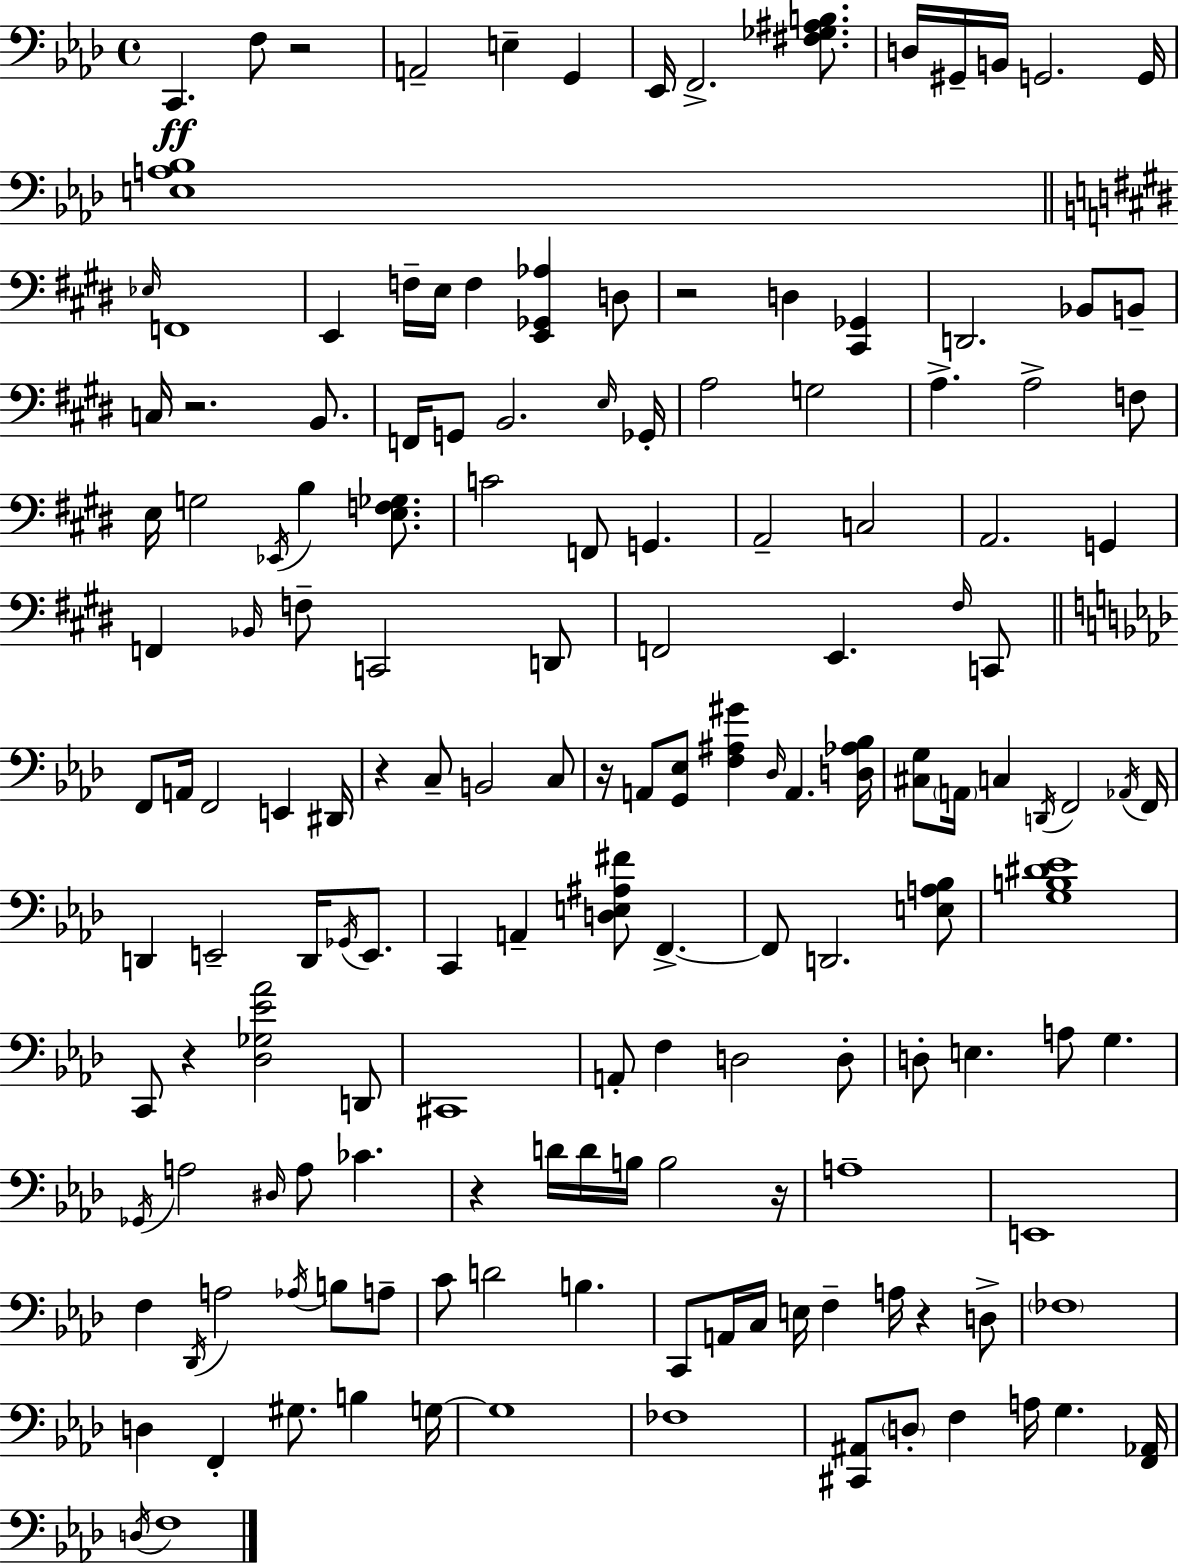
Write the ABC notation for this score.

X:1
T:
M:C
L:1/8
K:Fm clef=bass
!ff!C,,3 F, z4 | !tenuto!=A,,4 !tenuto!=E,2 G,,2 | E,,/2 !accent!F,,6 [^F,_G,^A,=B,]3/2 | =D,/2 !tenuto!^G,,/2 =B,,/2 =G,,6 =G,,/2 |
[=E,=A,B,]8 ||
K:E clef=bass
{_E,/2} =F,,8 | E,,2 !tenuto!=F,/2 E,/2 =F,2 [E,,_G,,_A,]2 =D, | z4 =D,2 [C,,_G,,]2 | =D,,6 _B,, !tenuto!=B,, |
=C,/2 z6 B,,3/2 | =F,,/2 =G,, B,,6 {E,/2} ._G,,/2 | A,4 =G,4 | !accent!A,3 !accent!A,4 =F, |
E,/2 =G,4 {/_E,,/2} B,2 [=E,=F,_G,]3/2 | =C4 =F,, =G,,3 | !tenuto!A,,4 =C,4 | A,,6 =G,,2 |
=F,,2 {_B,,/2} !tenuto!=F, =C,,4 =D,, | =F,,4 E,,3 {^F,/2} =C,, ||
K:Ab clef=bass
F,, =A,,/2 F,,4 =E,,2 ^D,,/2 | z2 !tenuto!C, =B,,4 C, | z/2 =A,, [G,,E,] [F,^A,^G]2 {D,/2} =A,,3 [=D,_A,B,]/2 | [^C,G,] =A,,/2 =C,2 {/=D,,/2} F,,4 {/_A,,/2} F,,/2 |
=D,,2 !tenuto!=E,,4 =D,,/2 {/_G,,/2} =E,,3/2 | C,,2 !tenuto!=A,,2 [=D,=E,^A,^F] !accent!=F,,3- | F,, =D,,6 [=E,=A,B,] | [G,=B,^DE]8 |
C,, z2 [D,_G,EA]4 =D,, | ^C,,8 | .=A,, F,2 =D,4 .=D, | .=D, =E,3 =A, G,3 |
{/_G,,/2} =A,4 {^D,/2} =A, _C3 | z2 =D/2 =D/2 =B,/2 =B,4 z/2 | !tenuto!=A,8 | =E,,8 |
F,2 {/D,,/2} =A,4 {/_A,/2} =B, !tenuto!=A, | C =D4 =B,3 | C,, =A,,/2 C,/2 =E,/2 !tenuto!F,2 =A,/2 z2 !accent!=D, | _F,8 |
=D,2 .F,,2 ^G,3/2 =B,2 =G,/2- | G,8 | _F,8 | [^C,,^A,,] .=D, F,2 =A,/2 G,3 [F,,_A,,]/2 |
{/=D,/2} F,8 |]